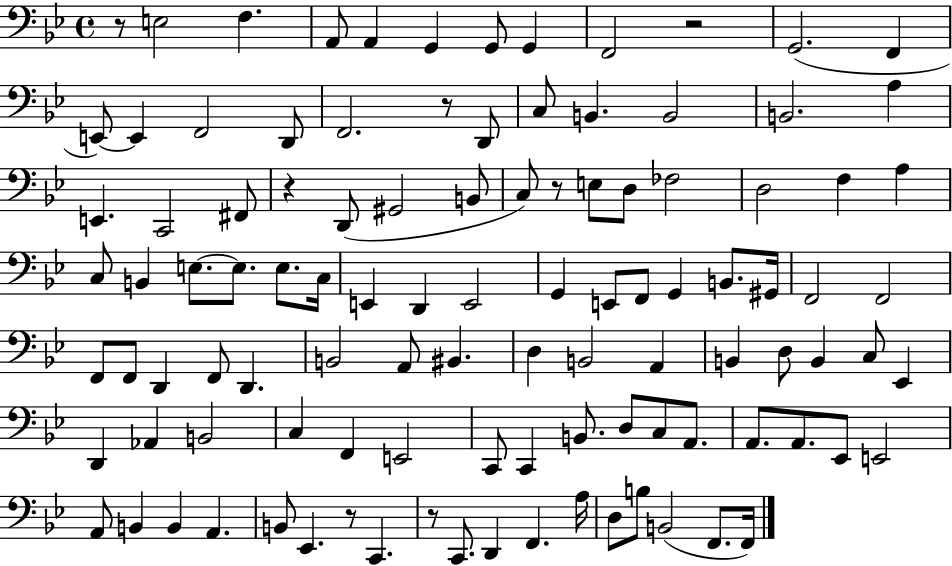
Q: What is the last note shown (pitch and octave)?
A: F2